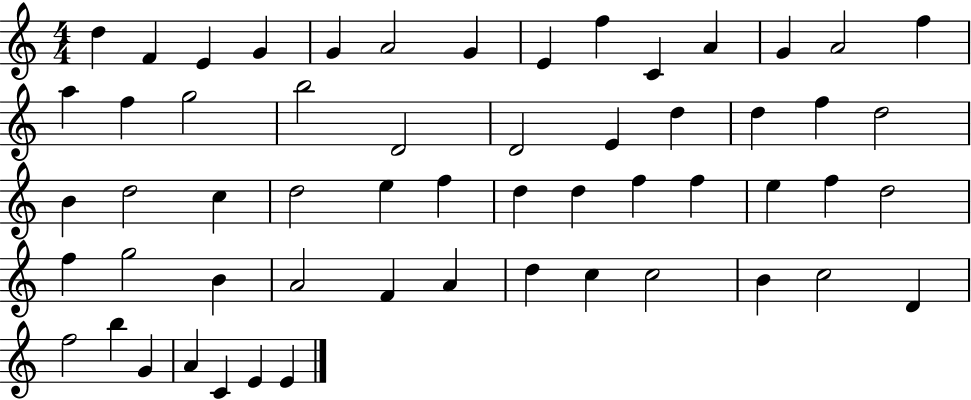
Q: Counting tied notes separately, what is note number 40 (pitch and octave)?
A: G5